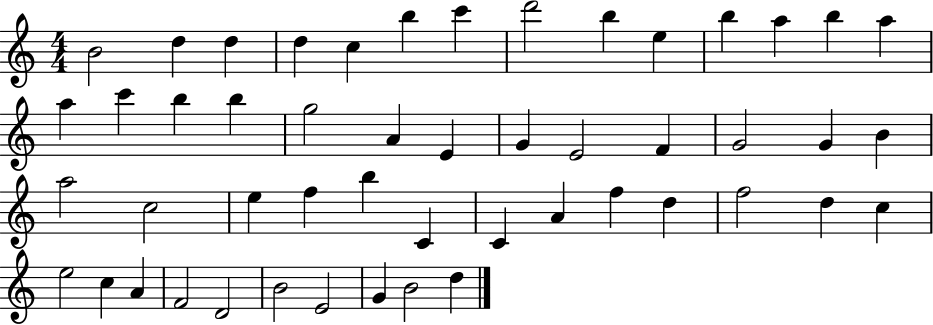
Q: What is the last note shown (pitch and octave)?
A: D5